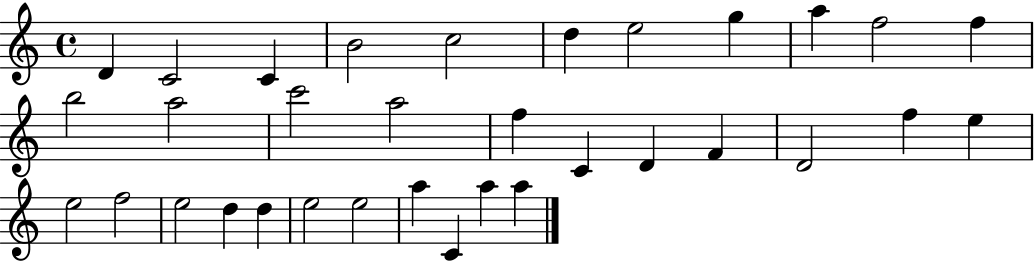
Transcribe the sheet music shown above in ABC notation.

X:1
T:
M:C
L:1/8
K:C
D2 C4 C2 | B4 c4 | d2 e4 g2 | a2 f4 f2 |
b4 a4 | c'4 a4 | f2 C2 D2 F2 | D4 f2 e2 |
e4 f4 | e4 d2 d2 | e4 e4 | a2 C2 a2 a2 |]